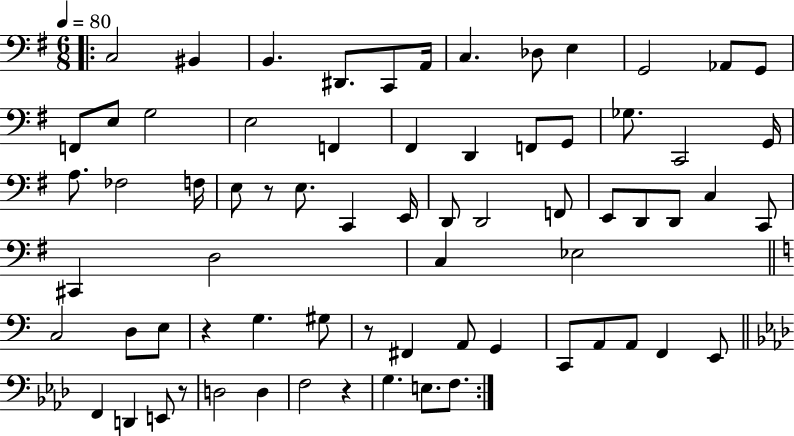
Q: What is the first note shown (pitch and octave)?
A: C3